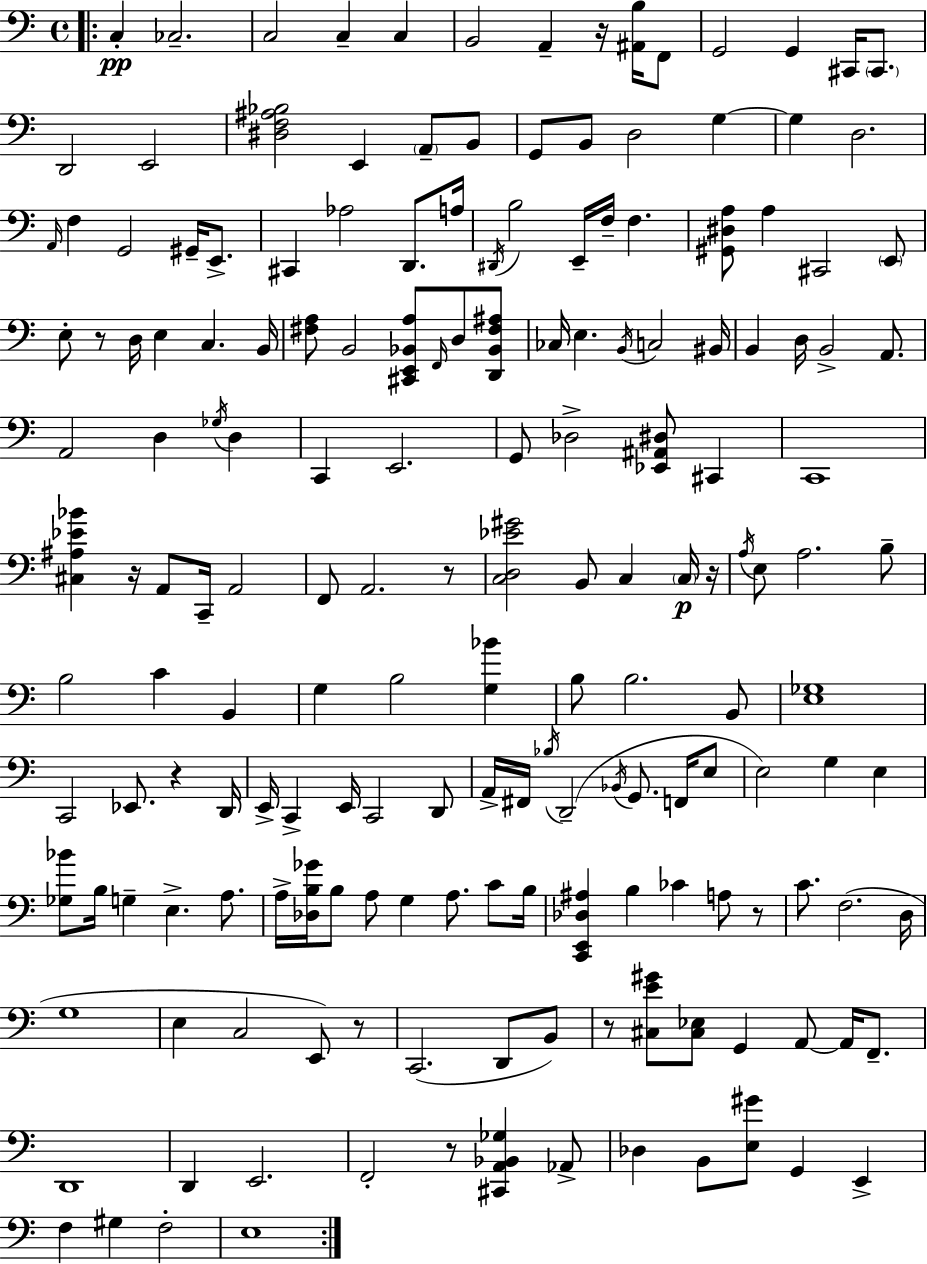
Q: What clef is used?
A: bass